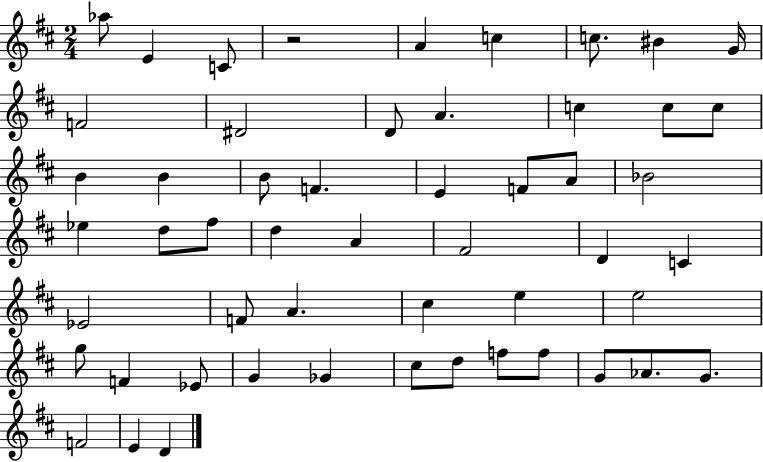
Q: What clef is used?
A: treble